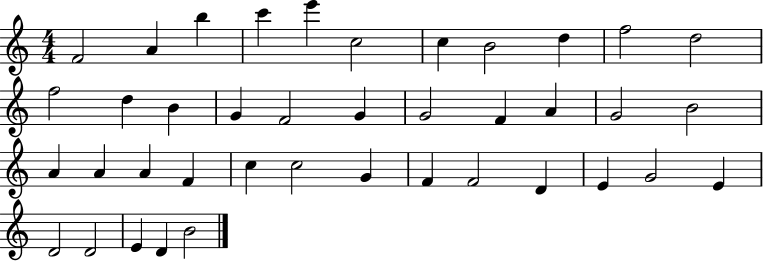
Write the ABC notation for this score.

X:1
T:
M:4/4
L:1/8
K:C
F4 A2 b2 | c'2 e'2 c4 | c2 B4 d2 | f4 d4 |
f4 d2 B2 | G2 F4 G2 | G4 F2 A2 | G4 B4 |
A2 A2 A2 F2 | c2 c4 G2 | F2 F4 D2 | E2 G4 E2 |
D4 D4 | E2 D2 B4 |]